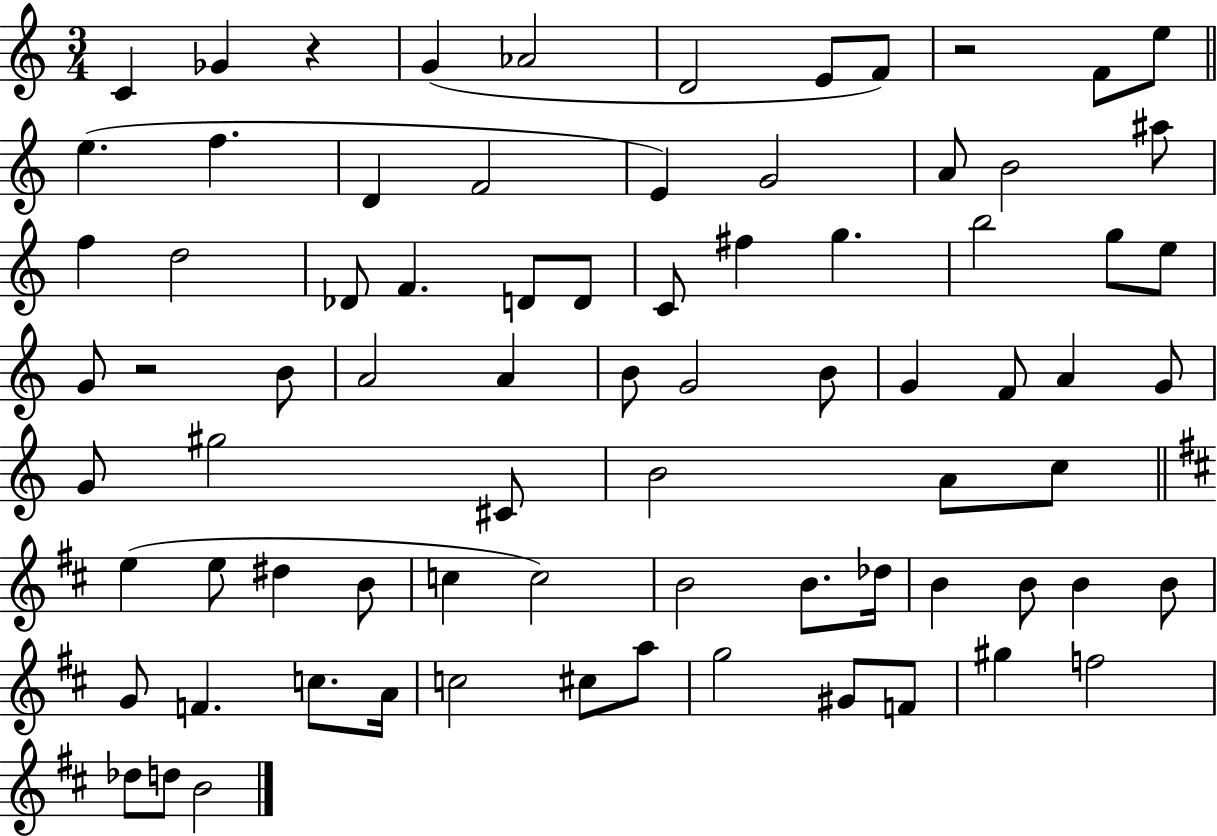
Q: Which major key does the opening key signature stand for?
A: C major